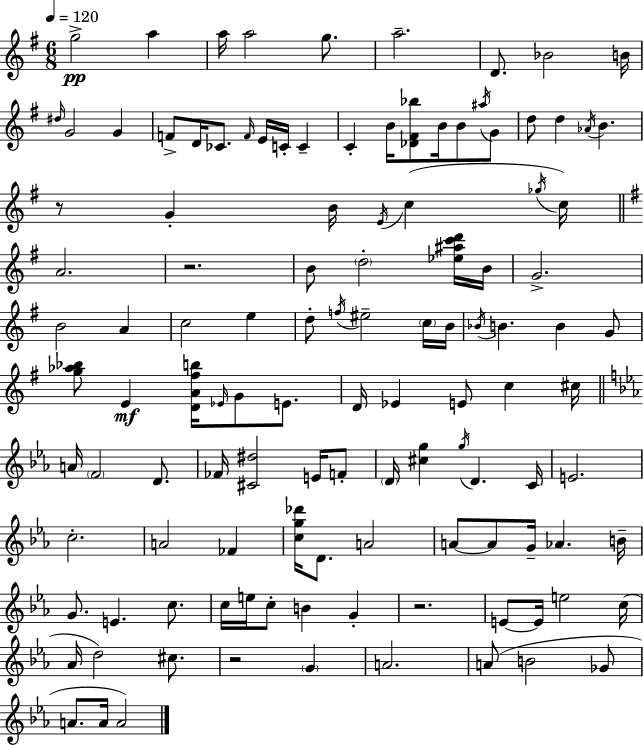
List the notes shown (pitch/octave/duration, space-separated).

G5/h A5/q A5/s A5/h G5/e. A5/h. D4/e. Bb4/h B4/s {D#5/s} G4/h G4/q F4/e D4/s Cb4/e. {F4/s} E4/s C4/s C4/q C4/q B4/s [Db4,F#4,Bb5]/e B4/s B4/e {A#5/s} G4/e D5/e D5/q {Ab4/s} B4/q. R/e G4/q B4/s {E4/s} C5/q {Gb5/s} C5/s A4/h. R/h. B4/e D5/h [Eb5,A#5,C6,D6]/s B4/s G4/h. B4/h A4/q C5/h E5/q D5/e {F5/s} E#5/h C5/s B4/s {Bb4/s} B4/q. B4/q G4/e [G5,Ab5,Bb5]/e E4/q [D4,A4,F#5,B5]/s {Eb4/s} G4/e E4/e. D4/s Eb4/q E4/e C5/q C#5/s A4/s F4/h D4/e. Fb4/s [C#4,D#5]/h E4/s F4/e D4/s [C#5,G5]/q {G5/s} D4/q. C4/s E4/h. C5/h. A4/h Fb4/q [C5,G5,Db6]/s D4/e. A4/h A4/e A4/e G4/s Ab4/q. B4/s G4/e. E4/q. C5/e. C5/s E5/s C5/e B4/q G4/q R/h. E4/e E4/s E5/h C5/s Ab4/s D5/h C#5/e. R/h G4/q A4/h. A4/e B4/h Gb4/e A4/e. A4/s A4/h